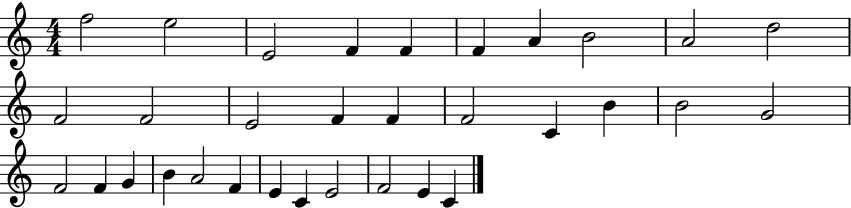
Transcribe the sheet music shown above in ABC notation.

X:1
T:
M:4/4
L:1/8
K:C
f4 e4 | E4 F2 F2 | F2 A2 B4 | A4 d4 |
F4 F4 | E4 F2 F2 | F4 C2 B2 | B4 G4 |
F4 F2 G2 | B2 A4 F2 | E2 C2 E4 | F4 E2 C2 |]